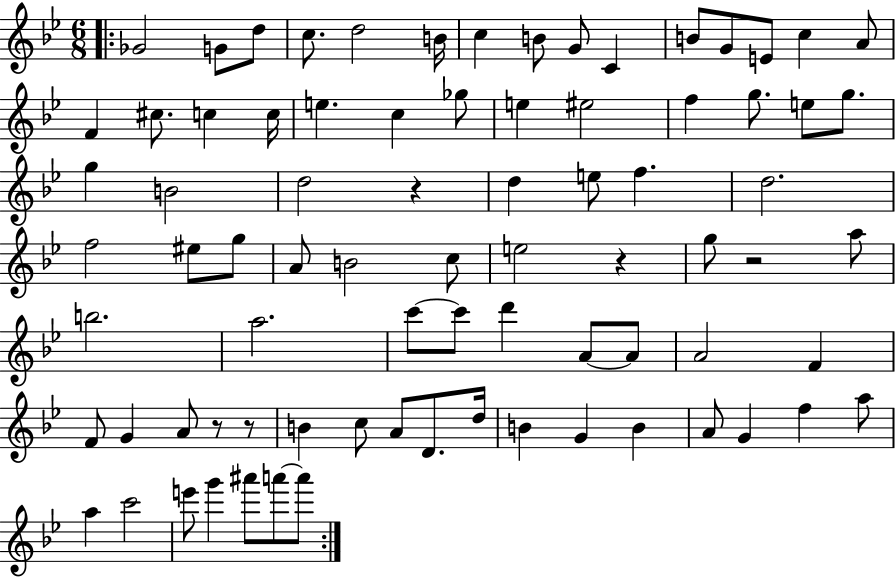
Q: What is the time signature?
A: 6/8